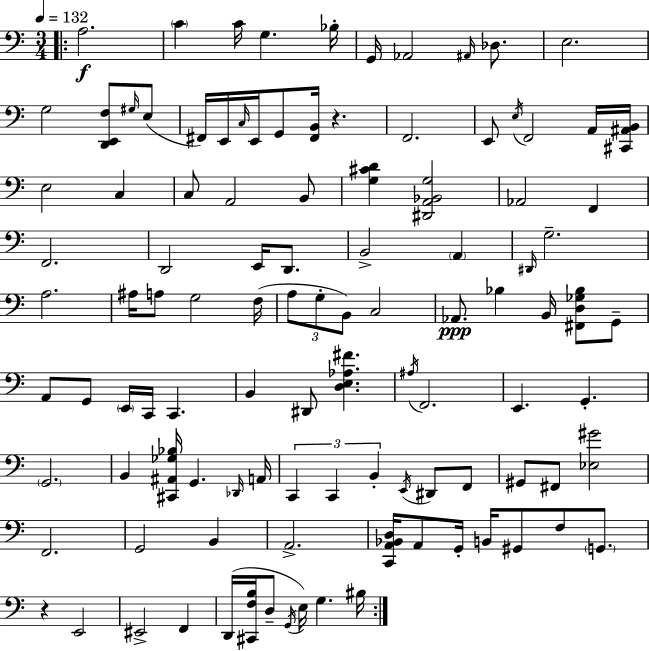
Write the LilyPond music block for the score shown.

{
  \clef bass
  \numericTimeSignature
  \time 3/4
  \key a \minor
  \tempo 4 = 132
  \repeat volta 2 { \bar ".|:" a2.\f | \parenthesize c'4 c'16 g4. bes16-. | g,16 aes,2 \grace { ais,16 } des8. | e2. | \break g2 <d, e, f>8 \grace { gis16 }( e8 | fis,16) e,16 \grace { c16 } e,16 g,8 <fis, b,>16 r4. | f,2. | e,8 \acciaccatura { e16 } f,2 a,16 <cis, ais, b,>16 | \break e2 c4 | c8 a,2 b,8 | <g cis' d'>4 <dis, a, bes, g>2 | aes,2 f,4 | \break f,2. | d,2 e,16 d,8. | b,2-> \parenthesize a,4 | \grace { dis,16 } g2.-- | \break a2. | ais16 a8 g2 f16( | \tuplet 3/2 { a8 g8-. b,8) } c2 | aes,8.\ppp bes4 b,16 <fis, d ges bes>8 g,8-- | \break a,8 g,8 \parenthesize e,16 c,16 c,4. | b,4 dis,8 <d e aes fis'>4. | \acciaccatura { ais16 } f,2. | e,4. g,4.-. | \break \parenthesize g,2. | b,4 <cis, ais, ges bes>16 g,4. \grace { des,16 } a,16 | \tuplet 3/2 { c,4 c,4 b,4-. } \acciaccatura { e,16 } dis,8 f,8 | gis,8 fis,8 <ees gis'>2 | \break f,2. | g,2 b,4 | a,2.-> | <c, a, bes, d>16 a,8 g,16-. b,16 gis,8 f8 \parenthesize g,8. | \break r4 e,2 | eis,2-> f,4 | d,16( <cis, f b>16 d8-- \acciaccatura { g,16 }) e16 g4. bis16 | }
}